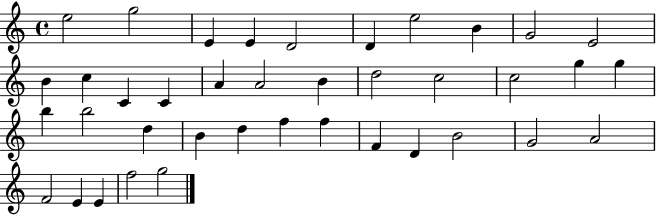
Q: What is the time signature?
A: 4/4